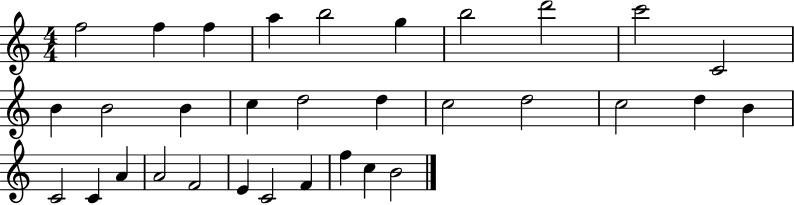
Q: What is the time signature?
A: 4/4